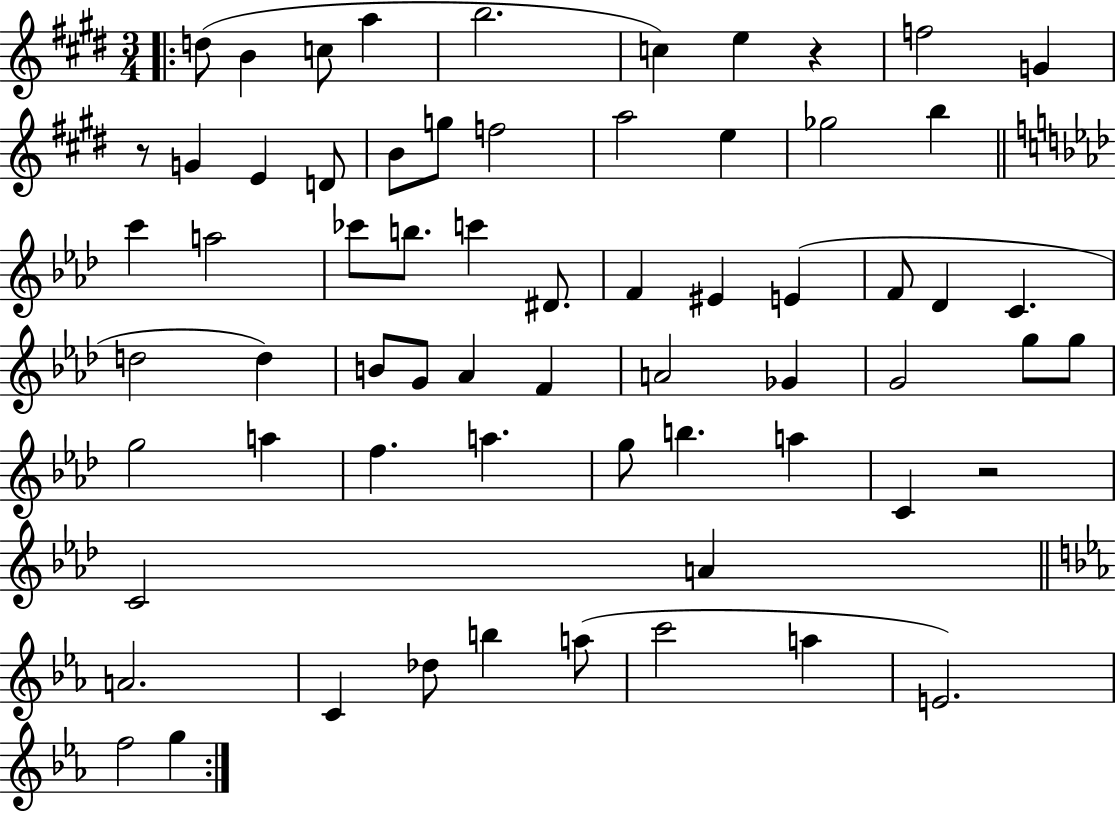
{
  \clef treble
  \numericTimeSignature
  \time 3/4
  \key e \major
  \repeat volta 2 { \bar ".|:" d''8( b'4 c''8 a''4 | b''2. | c''4) e''4 r4 | f''2 g'4 | \break r8 g'4 e'4 d'8 | b'8 g''8 f''2 | a''2 e''4 | ges''2 b''4 | \break \bar "||" \break \key aes \major c'''4 a''2 | ces'''8 b''8. c'''4 dis'8. | f'4 eis'4 e'4( | f'8 des'4 c'4. | \break d''2 d''4) | b'8 g'8 aes'4 f'4 | a'2 ges'4 | g'2 g''8 g''8 | \break g''2 a''4 | f''4. a''4. | g''8 b''4. a''4 | c'4 r2 | \break c'2 a'4 | \bar "||" \break \key ees \major a'2. | c'4 des''8 b''4 a''8( | c'''2 a''4 | e'2.) | \break f''2 g''4 | }
}